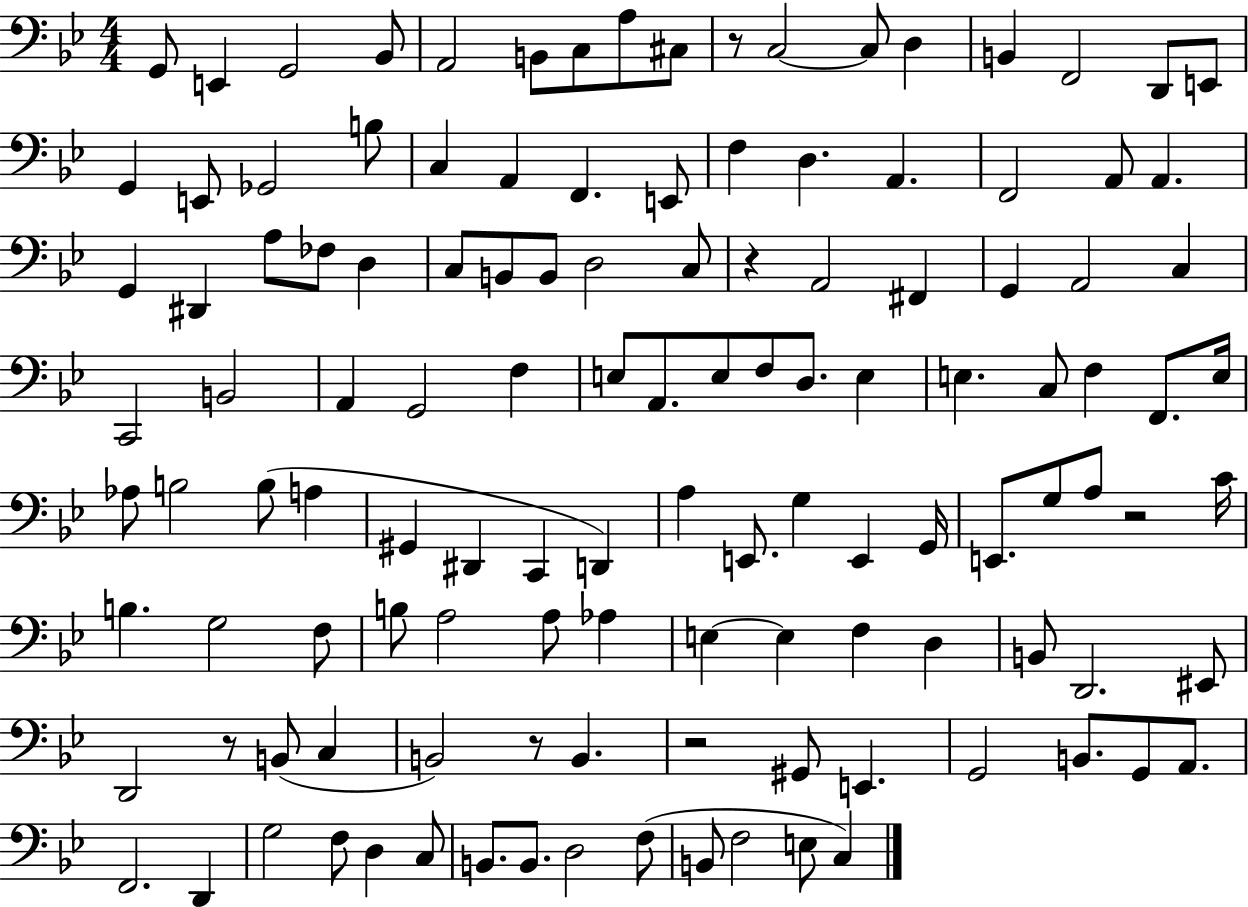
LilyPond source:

{
  \clef bass
  \numericTimeSignature
  \time 4/4
  \key bes \major
  g,8 e,4 g,2 bes,8 | a,2 b,8 c8 a8 cis8 | r8 c2~ c8 d4 | b,4 f,2 d,8 e,8 | \break g,4 e,8 ges,2 b8 | c4 a,4 f,4. e,8 | f4 d4. a,4. | f,2 a,8 a,4. | \break g,4 dis,4 a8 fes8 d4 | c8 b,8 b,8 d2 c8 | r4 a,2 fis,4 | g,4 a,2 c4 | \break c,2 b,2 | a,4 g,2 f4 | e8 a,8. e8 f8 d8. e4 | e4. c8 f4 f,8. e16 | \break aes8 b2 b8( a4 | gis,4 dis,4 c,4 d,4) | a4 e,8. g4 e,4 g,16 | e,8. g8 a8 r2 c'16 | \break b4. g2 f8 | b8 a2 a8 aes4 | e4~ e4 f4 d4 | b,8 d,2. eis,8 | \break d,2 r8 b,8( c4 | b,2) r8 b,4. | r2 gis,8 e,4. | g,2 b,8. g,8 a,8. | \break f,2. d,4 | g2 f8 d4 c8 | b,8. b,8. d2 f8( | b,8 f2 e8 c4) | \break \bar "|."
}